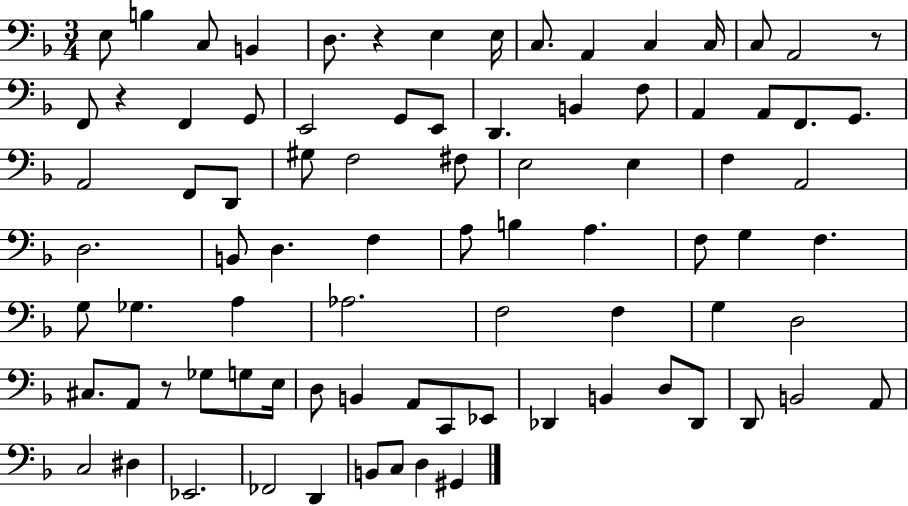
X:1
T:
M:3/4
L:1/8
K:F clef=bass
E, =B,2 C, =B,,2 | D,3/2 z2 E,2 E,/2 | C,3/2 A,,2 C,2 C,/2 | C, A,,4 z |
F,, z2 F,,2 G,, | E,,4 G,, E,, | D,,3 =B,,2 F, | A,,2 A,, F,,3/2 G,,3/2 |
A,,4 F,, D,, | ^G, F,4 ^F, | E,4 E,2 | F,2 A,,4 |
D,6 | =B,, D,3 F,2 | A, =B,2 A,3 | F, G,2 F,3 |
G, _G,3 A,2 | _A,6 | F,4 F,2 | G,2 D,4 |
^C,3/2 A,, z _G, =G, E,/2 | D, =B,,2 A,, C,, _E,, | _D,,2 =B,,2 =D, _D,, | D,, =B,,4 A,, |
C,4 ^D,2 | _E,,6 | _F,,4 D,,2 | =B,, C, D,2 ^G,,2 |]